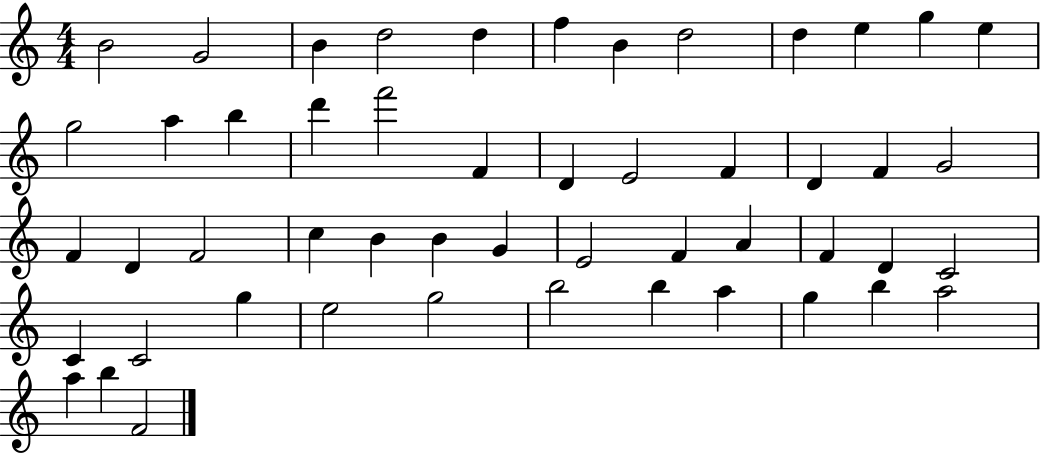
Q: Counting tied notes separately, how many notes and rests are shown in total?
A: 51